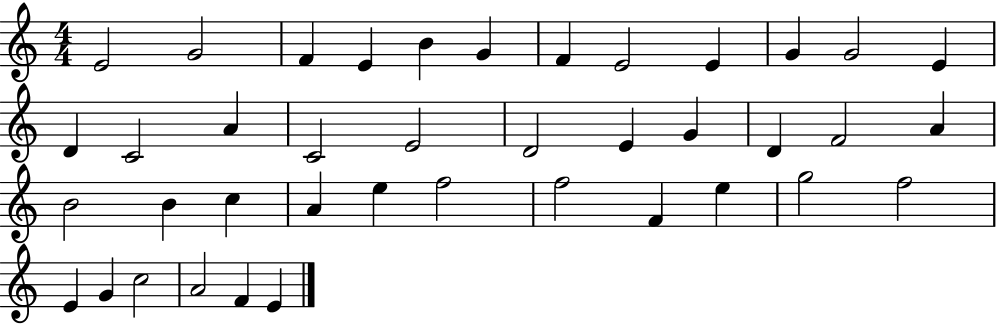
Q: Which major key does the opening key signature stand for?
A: C major